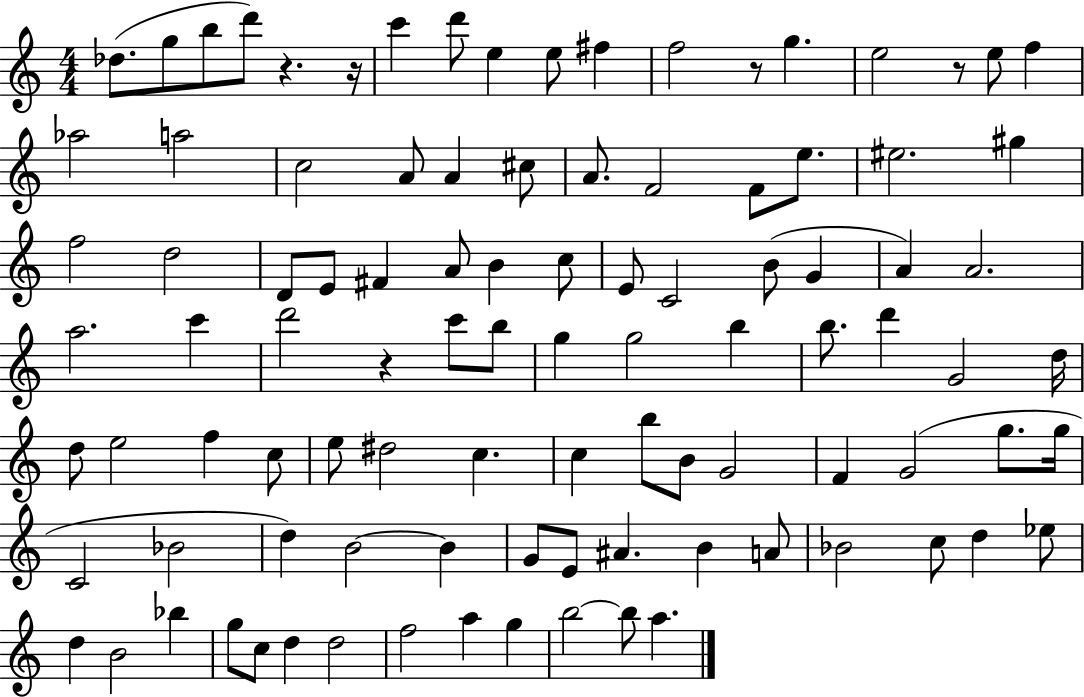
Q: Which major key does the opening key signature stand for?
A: C major